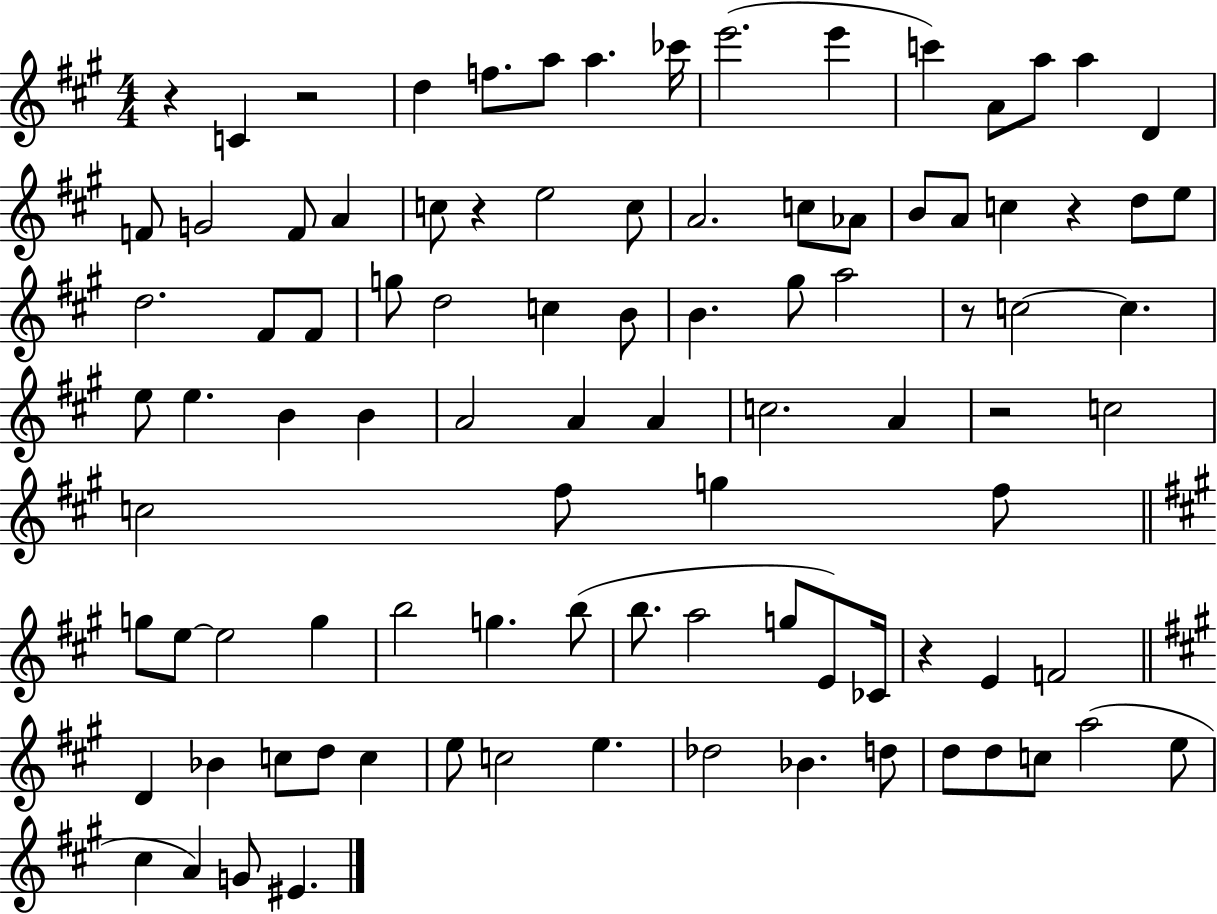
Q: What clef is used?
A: treble